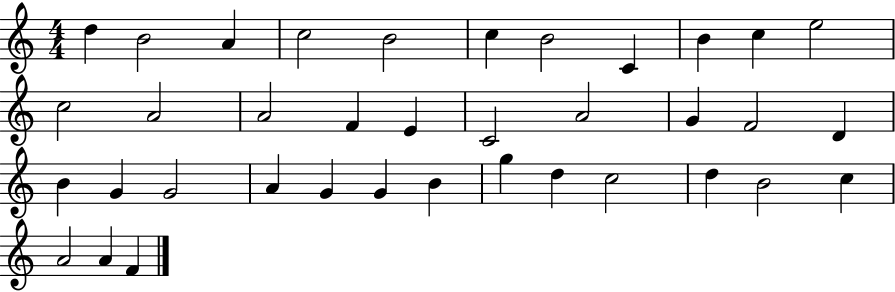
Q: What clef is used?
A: treble